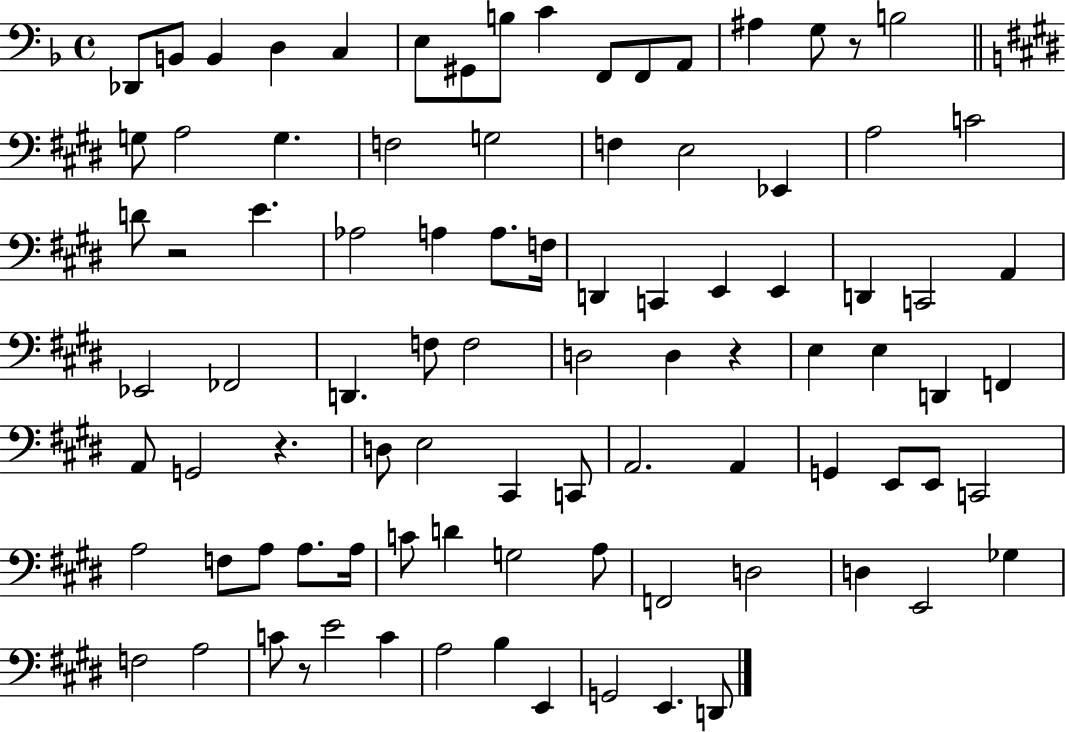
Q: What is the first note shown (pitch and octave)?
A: Db2